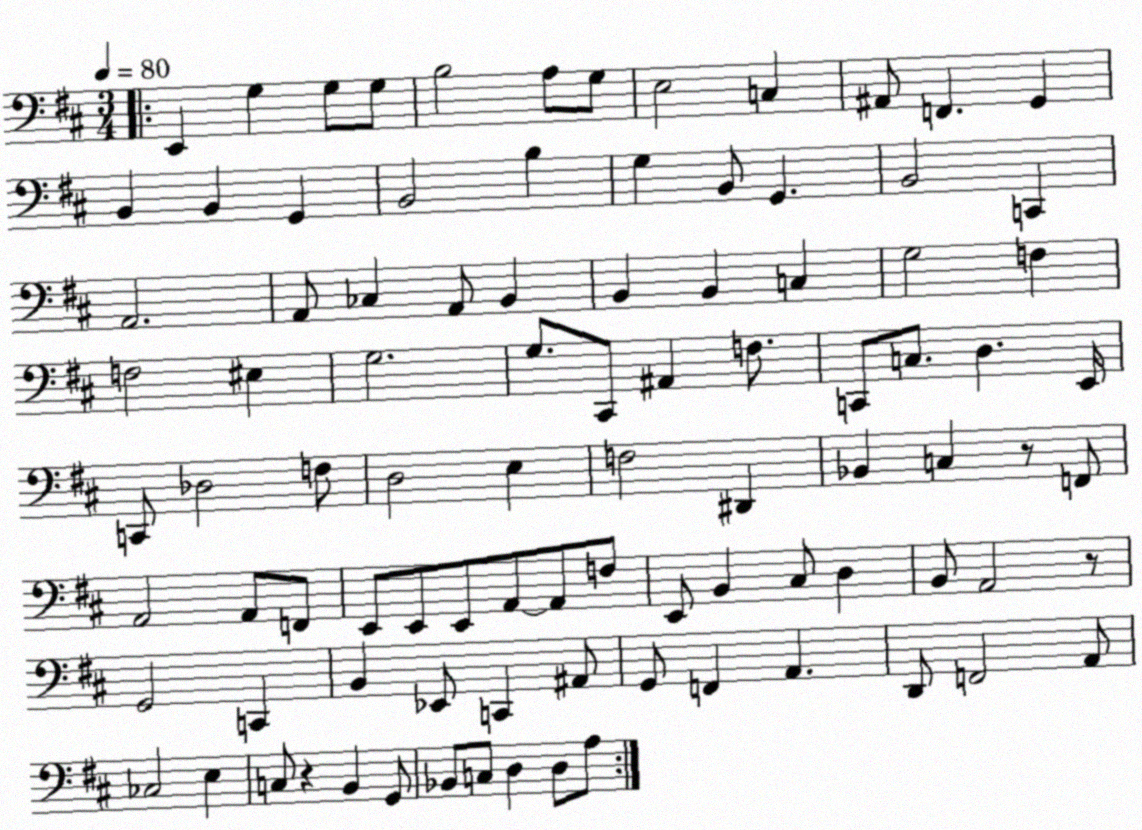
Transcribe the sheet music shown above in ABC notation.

X:1
T:
M:3/4
L:1/8
Q:1/4=80
K:D clef=bass
|: E,,2 G,2 G, G, | B,4 A, G, | E,4 =C,2 | ^A,, =F,,3 G,,2 |
B,,2 B,,2 G,,2 | B,,4 B,2 | G,2 B,, G,,3 | B,,4 =C,,2 |
A,,6 | A,, _C,2 A,, B,,2 | B,,2 B,,2 =C,2 | G,4 =F,2 |
=F,4 ^E,2 | G,6 | G,3/2 C,, ^A,,2 =F,3/2 | =C,, =C,3/2 D,3 E,,/2 |
=C,, _D,4 =F, | D,4 E,2 | =F,4 ^D,,2 | _B,,2 =C,2 z =F,, |
A,,4 A,, =F,, | E,, E,, E,, A,,- A,, =F, | E,, B,,2 C, D,2 | B,, A,,4 z |
G,,4 =C,,2 | B,,2 _E,, =C,,2 ^A,, | G,, =F,,2 A,,3 | D,, =F,,4 A,, |
_C,4 E,2 | =C, z2 B,,2 G,, | _B,, =C, D,2 D, A, :|